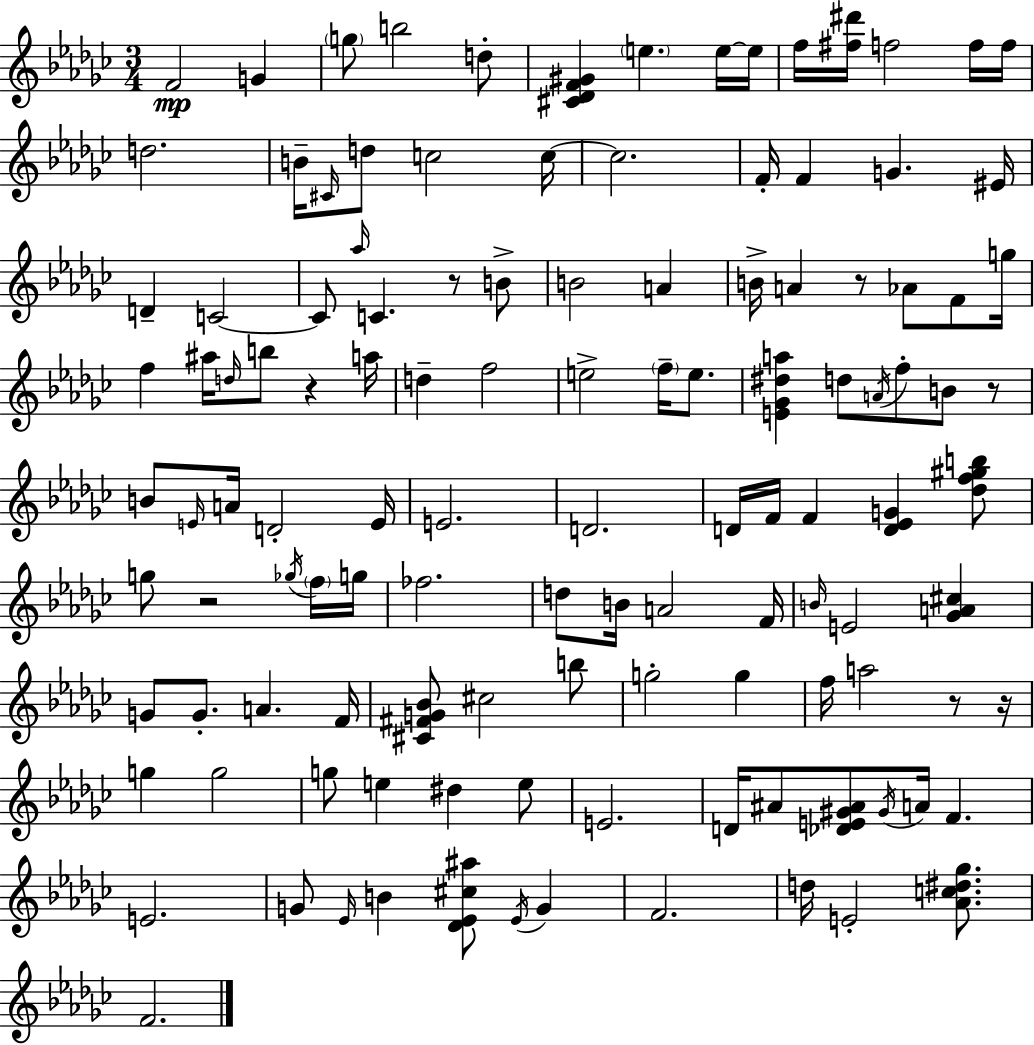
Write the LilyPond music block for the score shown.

{
  \clef treble
  \numericTimeSignature
  \time 3/4
  \key ees \minor
  f'2\mp g'4 | \parenthesize g''8 b''2 d''8-. | <cis' des' f' gis'>4 \parenthesize e''4. e''16~ e''16 | f''16 <fis'' dis'''>16 f''2 f''16 f''16 | \break d''2. | b'16-- \grace { cis'16 } d''8 c''2 c''16~ | c''2. | f'16-. f'4 g'4. eis'16 | \break d'4-- c'2~ | c'8 \grace { aes''16 } c'4. r8 b'8-> | b'2 a'4 | b'16-> a'4 r8 aes'8 f'8 g''16 | \break f''4 ais''16 \grace { d''16 } b''8 r4 a''16 | d''4-- f''2 | e''2-> \parenthesize f''16-- e''8. | <e' ges' dis'' a''>4 d''8 \acciaccatura { a'16 } f''8-. b'8 r8 | \break b'8 \grace { e'16 } a'16 d'2-. e'16 | e'2. | d'2. | d'16 f'16 f'4 <d' ees' g'>4 <des'' f'' gis'' b''>8 | \break g''8 r2 \acciaccatura { ges''16 } \parenthesize f''16 g''16 | fes''2. | d''8 b'16 a'2 f'16 | \grace { b'16 } e'2 <ges' a' cis''>4 | \break g'8 g'8.-. a'4. f'16 | <cis' fis' g' bes'>8 cis''2 b''8 | g''2-. g''4 | f''16 a''2 r8 r16 | \break g''4 g''2 | g''8 e''4 dis''4 e''8 | e'2. | d'16 ais'8 <des' e' gis' ais'>8 \acciaccatura { gis'16 } a'16 f'4. | \break e'2. | g'8 \grace { ees'16 } b'4 <des' ees' cis'' ais''>8 \acciaccatura { ees'16 } g'4 | f'2. | d''16 e'2-. <aes' c'' dis'' ges''>8. | \break f'2. | \bar "|."
}